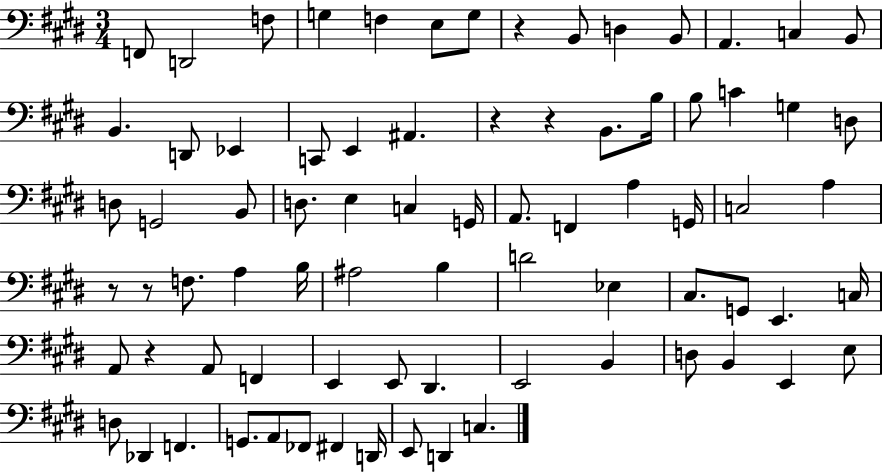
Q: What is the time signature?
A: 3/4